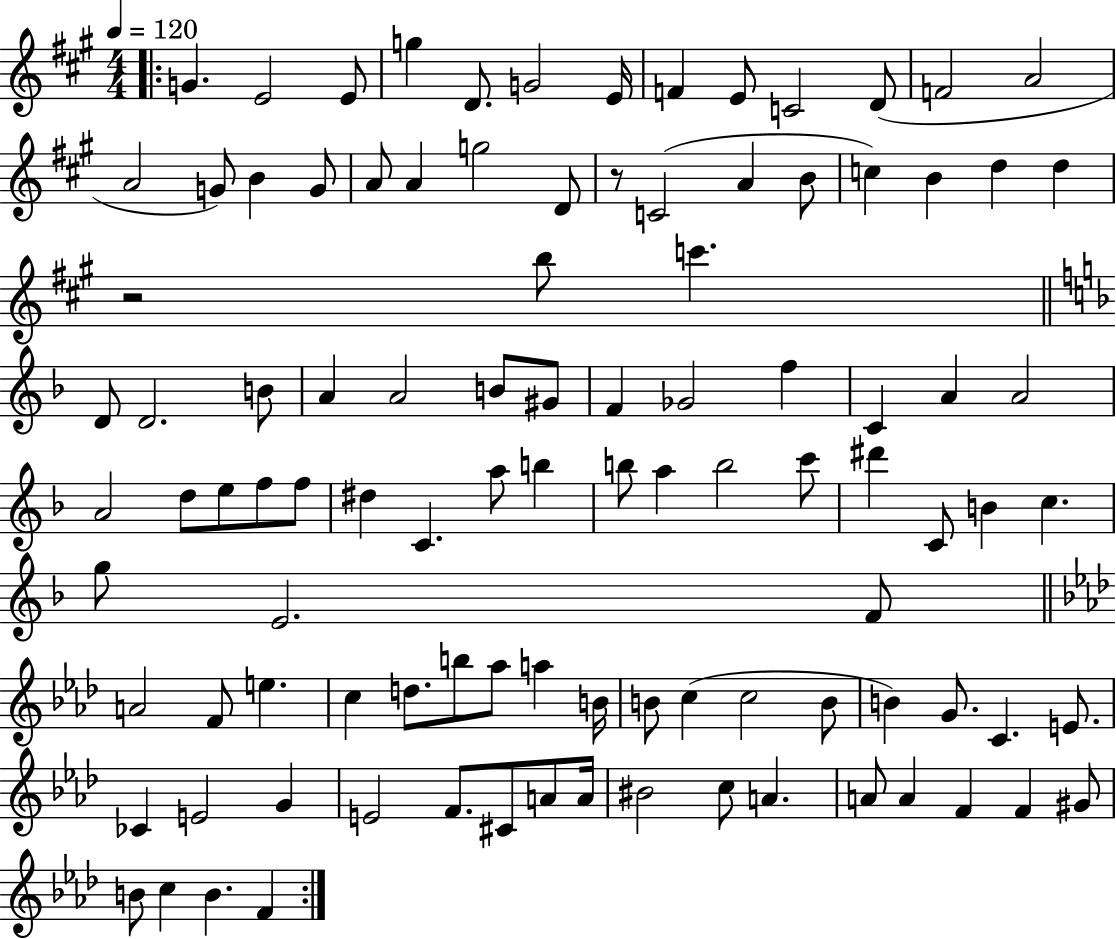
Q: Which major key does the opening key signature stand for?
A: A major